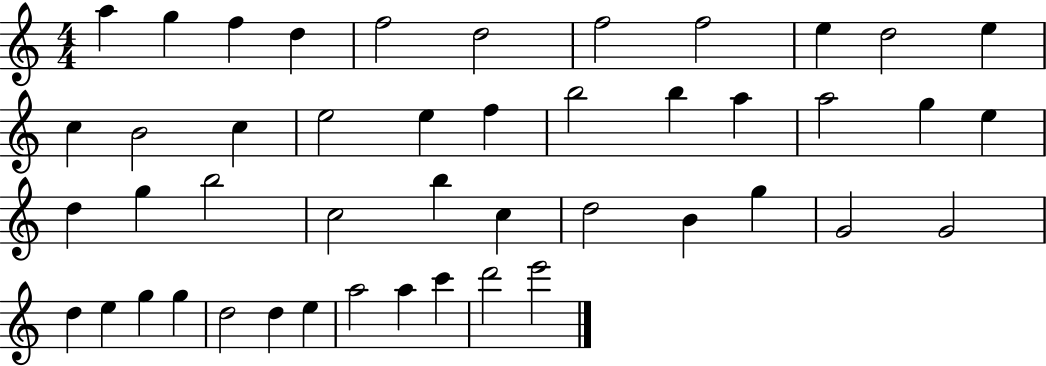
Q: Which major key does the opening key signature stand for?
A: C major